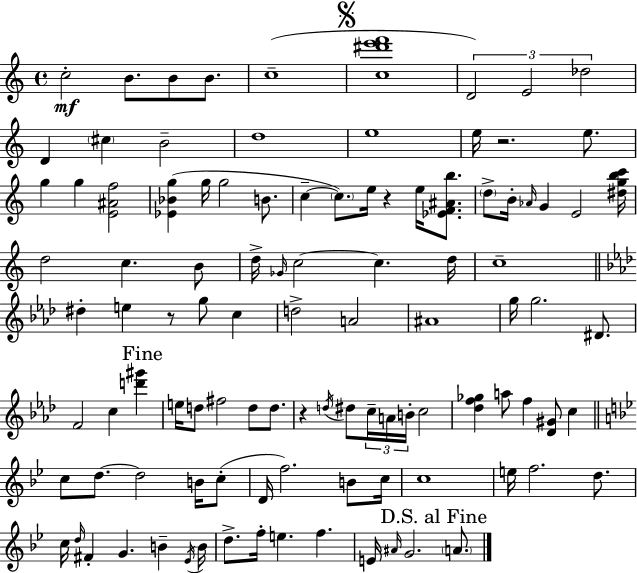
{
  \clef treble
  \time 4/4
  \defaultTimeSignature
  \key c \major
  c''2-.\mf b'8. b'8 b'8. | c''1--( | \mark \markup { \musicglyph "scripts.segno" } <c'' dis''' e''' f'''>1 | \tuplet 3/2 { d'2) e'2 des''2 } | \break d'4 \parenthesize cis''4 b'2-- | d''1 | e''1 | e''16 r2. e''8. | \break g''4 g''4 <e' ais' f''>2 | <ees' bes' g''>4( g''16 g''2 b'8. | c''4--~ \parenthesize c''8.) e''16 r4 e''16 <ees' f' ais' b''>8. | \parenthesize d''8-> b'16-. \grace { aes'16 } g'4 e'2 <dis'' g'' b'' c'''>16 | \break d''2 c''4. b'8 | d''16-> \grace { ges'16 } c''2~ c''4. d''16 | c''1-- | \bar "||" \break \key aes \major dis''4-. e''4 r8 g''8 c''4 | d''2-> a'2 | ais'1 | g''16 g''2. dis'8. | \break f'2 c''4 <d''' gis'''>4 | \once \override Score.RehearsalMark.break-visibility = #begin-of-line-invisible \once \override Score.RehearsalMark.self-alignment-X = #RIGHT \mark "Fine" e''16 d''8 fis''2 d''8 d''8. | r4 \acciaccatura { d''16 } dis''8 \tuplet 3/2 { c''16-- a'16 b'16-. } c''2 | <des'' f'' ges''>4 a''8 f''4 <des' gis'>8 c''4 | \break \bar "||" \break \key g \minor c''8 d''8.~ d''2 b'16 c''8-.( | d'16 f''2.) b'8 c''16 | c''1 | e''16 f''2. d''8. | \break c''16 \grace { d''16 } fis'4-. g'4. b'4-- \acciaccatura { ees'16 } b'16 | d''8.-> f''16-. e''4. f''4. | e'16 \grace { ais'16 } g'2. \parenthesize a'8. | \once \override Score.RehearsalMark.break-visibility = #begin-of-line-invisible \once \override Score.RehearsalMark.self-alignment-X = #RIGHT \mark "D.S. al Fine" \bar "|."
}